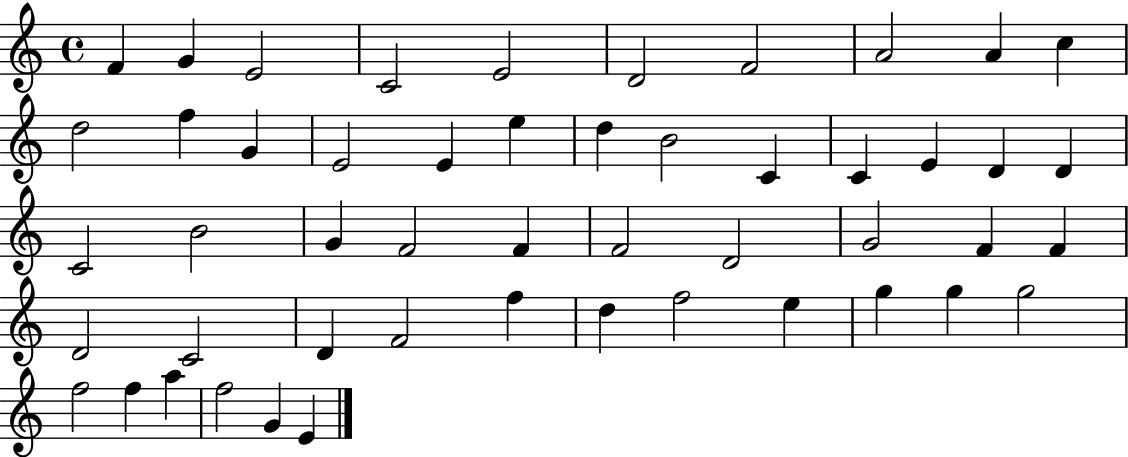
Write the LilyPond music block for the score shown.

{
  \clef treble
  \time 4/4
  \defaultTimeSignature
  \key c \major
  f'4 g'4 e'2 | c'2 e'2 | d'2 f'2 | a'2 a'4 c''4 | \break d''2 f''4 g'4 | e'2 e'4 e''4 | d''4 b'2 c'4 | c'4 e'4 d'4 d'4 | \break c'2 b'2 | g'4 f'2 f'4 | f'2 d'2 | g'2 f'4 f'4 | \break d'2 c'2 | d'4 f'2 f''4 | d''4 f''2 e''4 | g''4 g''4 g''2 | \break f''2 f''4 a''4 | f''2 g'4 e'4 | \bar "|."
}